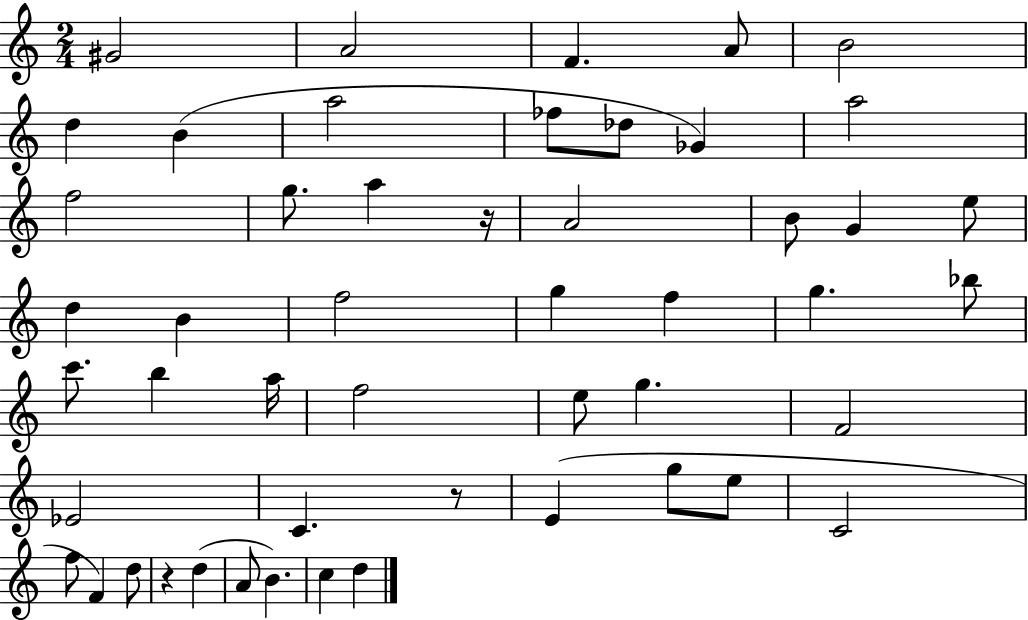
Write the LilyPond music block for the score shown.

{
  \clef treble
  \numericTimeSignature
  \time 2/4
  \key c \major
  gis'2 | a'2 | f'4. a'8 | b'2 | \break d''4 b'4( | a''2 | fes''8 des''8 ges'4) | a''2 | \break f''2 | g''8. a''4 r16 | a'2 | b'8 g'4 e''8 | \break d''4 b'4 | f''2 | g''4 f''4 | g''4. bes''8 | \break c'''8. b''4 a''16 | f''2 | e''8 g''4. | f'2 | \break ees'2 | c'4. r8 | e'4( g''8 e''8 | c'2 | \break f''8 f'4) d''8 | r4 d''4( | a'8 b'4.) | c''4 d''4 | \break \bar "|."
}